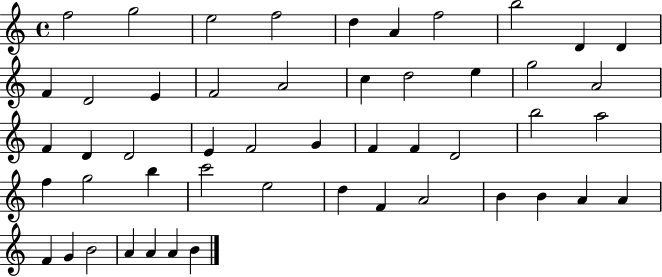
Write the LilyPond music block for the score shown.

{
  \clef treble
  \time 4/4
  \defaultTimeSignature
  \key c \major
  f''2 g''2 | e''2 f''2 | d''4 a'4 f''2 | b''2 d'4 d'4 | \break f'4 d'2 e'4 | f'2 a'2 | c''4 d''2 e''4 | g''2 a'2 | \break f'4 d'4 d'2 | e'4 f'2 g'4 | f'4 f'4 d'2 | b''2 a''2 | \break f''4 g''2 b''4 | c'''2 e''2 | d''4 f'4 a'2 | b'4 b'4 a'4 a'4 | \break f'4 g'4 b'2 | a'4 a'4 a'4 b'4 | \bar "|."
}